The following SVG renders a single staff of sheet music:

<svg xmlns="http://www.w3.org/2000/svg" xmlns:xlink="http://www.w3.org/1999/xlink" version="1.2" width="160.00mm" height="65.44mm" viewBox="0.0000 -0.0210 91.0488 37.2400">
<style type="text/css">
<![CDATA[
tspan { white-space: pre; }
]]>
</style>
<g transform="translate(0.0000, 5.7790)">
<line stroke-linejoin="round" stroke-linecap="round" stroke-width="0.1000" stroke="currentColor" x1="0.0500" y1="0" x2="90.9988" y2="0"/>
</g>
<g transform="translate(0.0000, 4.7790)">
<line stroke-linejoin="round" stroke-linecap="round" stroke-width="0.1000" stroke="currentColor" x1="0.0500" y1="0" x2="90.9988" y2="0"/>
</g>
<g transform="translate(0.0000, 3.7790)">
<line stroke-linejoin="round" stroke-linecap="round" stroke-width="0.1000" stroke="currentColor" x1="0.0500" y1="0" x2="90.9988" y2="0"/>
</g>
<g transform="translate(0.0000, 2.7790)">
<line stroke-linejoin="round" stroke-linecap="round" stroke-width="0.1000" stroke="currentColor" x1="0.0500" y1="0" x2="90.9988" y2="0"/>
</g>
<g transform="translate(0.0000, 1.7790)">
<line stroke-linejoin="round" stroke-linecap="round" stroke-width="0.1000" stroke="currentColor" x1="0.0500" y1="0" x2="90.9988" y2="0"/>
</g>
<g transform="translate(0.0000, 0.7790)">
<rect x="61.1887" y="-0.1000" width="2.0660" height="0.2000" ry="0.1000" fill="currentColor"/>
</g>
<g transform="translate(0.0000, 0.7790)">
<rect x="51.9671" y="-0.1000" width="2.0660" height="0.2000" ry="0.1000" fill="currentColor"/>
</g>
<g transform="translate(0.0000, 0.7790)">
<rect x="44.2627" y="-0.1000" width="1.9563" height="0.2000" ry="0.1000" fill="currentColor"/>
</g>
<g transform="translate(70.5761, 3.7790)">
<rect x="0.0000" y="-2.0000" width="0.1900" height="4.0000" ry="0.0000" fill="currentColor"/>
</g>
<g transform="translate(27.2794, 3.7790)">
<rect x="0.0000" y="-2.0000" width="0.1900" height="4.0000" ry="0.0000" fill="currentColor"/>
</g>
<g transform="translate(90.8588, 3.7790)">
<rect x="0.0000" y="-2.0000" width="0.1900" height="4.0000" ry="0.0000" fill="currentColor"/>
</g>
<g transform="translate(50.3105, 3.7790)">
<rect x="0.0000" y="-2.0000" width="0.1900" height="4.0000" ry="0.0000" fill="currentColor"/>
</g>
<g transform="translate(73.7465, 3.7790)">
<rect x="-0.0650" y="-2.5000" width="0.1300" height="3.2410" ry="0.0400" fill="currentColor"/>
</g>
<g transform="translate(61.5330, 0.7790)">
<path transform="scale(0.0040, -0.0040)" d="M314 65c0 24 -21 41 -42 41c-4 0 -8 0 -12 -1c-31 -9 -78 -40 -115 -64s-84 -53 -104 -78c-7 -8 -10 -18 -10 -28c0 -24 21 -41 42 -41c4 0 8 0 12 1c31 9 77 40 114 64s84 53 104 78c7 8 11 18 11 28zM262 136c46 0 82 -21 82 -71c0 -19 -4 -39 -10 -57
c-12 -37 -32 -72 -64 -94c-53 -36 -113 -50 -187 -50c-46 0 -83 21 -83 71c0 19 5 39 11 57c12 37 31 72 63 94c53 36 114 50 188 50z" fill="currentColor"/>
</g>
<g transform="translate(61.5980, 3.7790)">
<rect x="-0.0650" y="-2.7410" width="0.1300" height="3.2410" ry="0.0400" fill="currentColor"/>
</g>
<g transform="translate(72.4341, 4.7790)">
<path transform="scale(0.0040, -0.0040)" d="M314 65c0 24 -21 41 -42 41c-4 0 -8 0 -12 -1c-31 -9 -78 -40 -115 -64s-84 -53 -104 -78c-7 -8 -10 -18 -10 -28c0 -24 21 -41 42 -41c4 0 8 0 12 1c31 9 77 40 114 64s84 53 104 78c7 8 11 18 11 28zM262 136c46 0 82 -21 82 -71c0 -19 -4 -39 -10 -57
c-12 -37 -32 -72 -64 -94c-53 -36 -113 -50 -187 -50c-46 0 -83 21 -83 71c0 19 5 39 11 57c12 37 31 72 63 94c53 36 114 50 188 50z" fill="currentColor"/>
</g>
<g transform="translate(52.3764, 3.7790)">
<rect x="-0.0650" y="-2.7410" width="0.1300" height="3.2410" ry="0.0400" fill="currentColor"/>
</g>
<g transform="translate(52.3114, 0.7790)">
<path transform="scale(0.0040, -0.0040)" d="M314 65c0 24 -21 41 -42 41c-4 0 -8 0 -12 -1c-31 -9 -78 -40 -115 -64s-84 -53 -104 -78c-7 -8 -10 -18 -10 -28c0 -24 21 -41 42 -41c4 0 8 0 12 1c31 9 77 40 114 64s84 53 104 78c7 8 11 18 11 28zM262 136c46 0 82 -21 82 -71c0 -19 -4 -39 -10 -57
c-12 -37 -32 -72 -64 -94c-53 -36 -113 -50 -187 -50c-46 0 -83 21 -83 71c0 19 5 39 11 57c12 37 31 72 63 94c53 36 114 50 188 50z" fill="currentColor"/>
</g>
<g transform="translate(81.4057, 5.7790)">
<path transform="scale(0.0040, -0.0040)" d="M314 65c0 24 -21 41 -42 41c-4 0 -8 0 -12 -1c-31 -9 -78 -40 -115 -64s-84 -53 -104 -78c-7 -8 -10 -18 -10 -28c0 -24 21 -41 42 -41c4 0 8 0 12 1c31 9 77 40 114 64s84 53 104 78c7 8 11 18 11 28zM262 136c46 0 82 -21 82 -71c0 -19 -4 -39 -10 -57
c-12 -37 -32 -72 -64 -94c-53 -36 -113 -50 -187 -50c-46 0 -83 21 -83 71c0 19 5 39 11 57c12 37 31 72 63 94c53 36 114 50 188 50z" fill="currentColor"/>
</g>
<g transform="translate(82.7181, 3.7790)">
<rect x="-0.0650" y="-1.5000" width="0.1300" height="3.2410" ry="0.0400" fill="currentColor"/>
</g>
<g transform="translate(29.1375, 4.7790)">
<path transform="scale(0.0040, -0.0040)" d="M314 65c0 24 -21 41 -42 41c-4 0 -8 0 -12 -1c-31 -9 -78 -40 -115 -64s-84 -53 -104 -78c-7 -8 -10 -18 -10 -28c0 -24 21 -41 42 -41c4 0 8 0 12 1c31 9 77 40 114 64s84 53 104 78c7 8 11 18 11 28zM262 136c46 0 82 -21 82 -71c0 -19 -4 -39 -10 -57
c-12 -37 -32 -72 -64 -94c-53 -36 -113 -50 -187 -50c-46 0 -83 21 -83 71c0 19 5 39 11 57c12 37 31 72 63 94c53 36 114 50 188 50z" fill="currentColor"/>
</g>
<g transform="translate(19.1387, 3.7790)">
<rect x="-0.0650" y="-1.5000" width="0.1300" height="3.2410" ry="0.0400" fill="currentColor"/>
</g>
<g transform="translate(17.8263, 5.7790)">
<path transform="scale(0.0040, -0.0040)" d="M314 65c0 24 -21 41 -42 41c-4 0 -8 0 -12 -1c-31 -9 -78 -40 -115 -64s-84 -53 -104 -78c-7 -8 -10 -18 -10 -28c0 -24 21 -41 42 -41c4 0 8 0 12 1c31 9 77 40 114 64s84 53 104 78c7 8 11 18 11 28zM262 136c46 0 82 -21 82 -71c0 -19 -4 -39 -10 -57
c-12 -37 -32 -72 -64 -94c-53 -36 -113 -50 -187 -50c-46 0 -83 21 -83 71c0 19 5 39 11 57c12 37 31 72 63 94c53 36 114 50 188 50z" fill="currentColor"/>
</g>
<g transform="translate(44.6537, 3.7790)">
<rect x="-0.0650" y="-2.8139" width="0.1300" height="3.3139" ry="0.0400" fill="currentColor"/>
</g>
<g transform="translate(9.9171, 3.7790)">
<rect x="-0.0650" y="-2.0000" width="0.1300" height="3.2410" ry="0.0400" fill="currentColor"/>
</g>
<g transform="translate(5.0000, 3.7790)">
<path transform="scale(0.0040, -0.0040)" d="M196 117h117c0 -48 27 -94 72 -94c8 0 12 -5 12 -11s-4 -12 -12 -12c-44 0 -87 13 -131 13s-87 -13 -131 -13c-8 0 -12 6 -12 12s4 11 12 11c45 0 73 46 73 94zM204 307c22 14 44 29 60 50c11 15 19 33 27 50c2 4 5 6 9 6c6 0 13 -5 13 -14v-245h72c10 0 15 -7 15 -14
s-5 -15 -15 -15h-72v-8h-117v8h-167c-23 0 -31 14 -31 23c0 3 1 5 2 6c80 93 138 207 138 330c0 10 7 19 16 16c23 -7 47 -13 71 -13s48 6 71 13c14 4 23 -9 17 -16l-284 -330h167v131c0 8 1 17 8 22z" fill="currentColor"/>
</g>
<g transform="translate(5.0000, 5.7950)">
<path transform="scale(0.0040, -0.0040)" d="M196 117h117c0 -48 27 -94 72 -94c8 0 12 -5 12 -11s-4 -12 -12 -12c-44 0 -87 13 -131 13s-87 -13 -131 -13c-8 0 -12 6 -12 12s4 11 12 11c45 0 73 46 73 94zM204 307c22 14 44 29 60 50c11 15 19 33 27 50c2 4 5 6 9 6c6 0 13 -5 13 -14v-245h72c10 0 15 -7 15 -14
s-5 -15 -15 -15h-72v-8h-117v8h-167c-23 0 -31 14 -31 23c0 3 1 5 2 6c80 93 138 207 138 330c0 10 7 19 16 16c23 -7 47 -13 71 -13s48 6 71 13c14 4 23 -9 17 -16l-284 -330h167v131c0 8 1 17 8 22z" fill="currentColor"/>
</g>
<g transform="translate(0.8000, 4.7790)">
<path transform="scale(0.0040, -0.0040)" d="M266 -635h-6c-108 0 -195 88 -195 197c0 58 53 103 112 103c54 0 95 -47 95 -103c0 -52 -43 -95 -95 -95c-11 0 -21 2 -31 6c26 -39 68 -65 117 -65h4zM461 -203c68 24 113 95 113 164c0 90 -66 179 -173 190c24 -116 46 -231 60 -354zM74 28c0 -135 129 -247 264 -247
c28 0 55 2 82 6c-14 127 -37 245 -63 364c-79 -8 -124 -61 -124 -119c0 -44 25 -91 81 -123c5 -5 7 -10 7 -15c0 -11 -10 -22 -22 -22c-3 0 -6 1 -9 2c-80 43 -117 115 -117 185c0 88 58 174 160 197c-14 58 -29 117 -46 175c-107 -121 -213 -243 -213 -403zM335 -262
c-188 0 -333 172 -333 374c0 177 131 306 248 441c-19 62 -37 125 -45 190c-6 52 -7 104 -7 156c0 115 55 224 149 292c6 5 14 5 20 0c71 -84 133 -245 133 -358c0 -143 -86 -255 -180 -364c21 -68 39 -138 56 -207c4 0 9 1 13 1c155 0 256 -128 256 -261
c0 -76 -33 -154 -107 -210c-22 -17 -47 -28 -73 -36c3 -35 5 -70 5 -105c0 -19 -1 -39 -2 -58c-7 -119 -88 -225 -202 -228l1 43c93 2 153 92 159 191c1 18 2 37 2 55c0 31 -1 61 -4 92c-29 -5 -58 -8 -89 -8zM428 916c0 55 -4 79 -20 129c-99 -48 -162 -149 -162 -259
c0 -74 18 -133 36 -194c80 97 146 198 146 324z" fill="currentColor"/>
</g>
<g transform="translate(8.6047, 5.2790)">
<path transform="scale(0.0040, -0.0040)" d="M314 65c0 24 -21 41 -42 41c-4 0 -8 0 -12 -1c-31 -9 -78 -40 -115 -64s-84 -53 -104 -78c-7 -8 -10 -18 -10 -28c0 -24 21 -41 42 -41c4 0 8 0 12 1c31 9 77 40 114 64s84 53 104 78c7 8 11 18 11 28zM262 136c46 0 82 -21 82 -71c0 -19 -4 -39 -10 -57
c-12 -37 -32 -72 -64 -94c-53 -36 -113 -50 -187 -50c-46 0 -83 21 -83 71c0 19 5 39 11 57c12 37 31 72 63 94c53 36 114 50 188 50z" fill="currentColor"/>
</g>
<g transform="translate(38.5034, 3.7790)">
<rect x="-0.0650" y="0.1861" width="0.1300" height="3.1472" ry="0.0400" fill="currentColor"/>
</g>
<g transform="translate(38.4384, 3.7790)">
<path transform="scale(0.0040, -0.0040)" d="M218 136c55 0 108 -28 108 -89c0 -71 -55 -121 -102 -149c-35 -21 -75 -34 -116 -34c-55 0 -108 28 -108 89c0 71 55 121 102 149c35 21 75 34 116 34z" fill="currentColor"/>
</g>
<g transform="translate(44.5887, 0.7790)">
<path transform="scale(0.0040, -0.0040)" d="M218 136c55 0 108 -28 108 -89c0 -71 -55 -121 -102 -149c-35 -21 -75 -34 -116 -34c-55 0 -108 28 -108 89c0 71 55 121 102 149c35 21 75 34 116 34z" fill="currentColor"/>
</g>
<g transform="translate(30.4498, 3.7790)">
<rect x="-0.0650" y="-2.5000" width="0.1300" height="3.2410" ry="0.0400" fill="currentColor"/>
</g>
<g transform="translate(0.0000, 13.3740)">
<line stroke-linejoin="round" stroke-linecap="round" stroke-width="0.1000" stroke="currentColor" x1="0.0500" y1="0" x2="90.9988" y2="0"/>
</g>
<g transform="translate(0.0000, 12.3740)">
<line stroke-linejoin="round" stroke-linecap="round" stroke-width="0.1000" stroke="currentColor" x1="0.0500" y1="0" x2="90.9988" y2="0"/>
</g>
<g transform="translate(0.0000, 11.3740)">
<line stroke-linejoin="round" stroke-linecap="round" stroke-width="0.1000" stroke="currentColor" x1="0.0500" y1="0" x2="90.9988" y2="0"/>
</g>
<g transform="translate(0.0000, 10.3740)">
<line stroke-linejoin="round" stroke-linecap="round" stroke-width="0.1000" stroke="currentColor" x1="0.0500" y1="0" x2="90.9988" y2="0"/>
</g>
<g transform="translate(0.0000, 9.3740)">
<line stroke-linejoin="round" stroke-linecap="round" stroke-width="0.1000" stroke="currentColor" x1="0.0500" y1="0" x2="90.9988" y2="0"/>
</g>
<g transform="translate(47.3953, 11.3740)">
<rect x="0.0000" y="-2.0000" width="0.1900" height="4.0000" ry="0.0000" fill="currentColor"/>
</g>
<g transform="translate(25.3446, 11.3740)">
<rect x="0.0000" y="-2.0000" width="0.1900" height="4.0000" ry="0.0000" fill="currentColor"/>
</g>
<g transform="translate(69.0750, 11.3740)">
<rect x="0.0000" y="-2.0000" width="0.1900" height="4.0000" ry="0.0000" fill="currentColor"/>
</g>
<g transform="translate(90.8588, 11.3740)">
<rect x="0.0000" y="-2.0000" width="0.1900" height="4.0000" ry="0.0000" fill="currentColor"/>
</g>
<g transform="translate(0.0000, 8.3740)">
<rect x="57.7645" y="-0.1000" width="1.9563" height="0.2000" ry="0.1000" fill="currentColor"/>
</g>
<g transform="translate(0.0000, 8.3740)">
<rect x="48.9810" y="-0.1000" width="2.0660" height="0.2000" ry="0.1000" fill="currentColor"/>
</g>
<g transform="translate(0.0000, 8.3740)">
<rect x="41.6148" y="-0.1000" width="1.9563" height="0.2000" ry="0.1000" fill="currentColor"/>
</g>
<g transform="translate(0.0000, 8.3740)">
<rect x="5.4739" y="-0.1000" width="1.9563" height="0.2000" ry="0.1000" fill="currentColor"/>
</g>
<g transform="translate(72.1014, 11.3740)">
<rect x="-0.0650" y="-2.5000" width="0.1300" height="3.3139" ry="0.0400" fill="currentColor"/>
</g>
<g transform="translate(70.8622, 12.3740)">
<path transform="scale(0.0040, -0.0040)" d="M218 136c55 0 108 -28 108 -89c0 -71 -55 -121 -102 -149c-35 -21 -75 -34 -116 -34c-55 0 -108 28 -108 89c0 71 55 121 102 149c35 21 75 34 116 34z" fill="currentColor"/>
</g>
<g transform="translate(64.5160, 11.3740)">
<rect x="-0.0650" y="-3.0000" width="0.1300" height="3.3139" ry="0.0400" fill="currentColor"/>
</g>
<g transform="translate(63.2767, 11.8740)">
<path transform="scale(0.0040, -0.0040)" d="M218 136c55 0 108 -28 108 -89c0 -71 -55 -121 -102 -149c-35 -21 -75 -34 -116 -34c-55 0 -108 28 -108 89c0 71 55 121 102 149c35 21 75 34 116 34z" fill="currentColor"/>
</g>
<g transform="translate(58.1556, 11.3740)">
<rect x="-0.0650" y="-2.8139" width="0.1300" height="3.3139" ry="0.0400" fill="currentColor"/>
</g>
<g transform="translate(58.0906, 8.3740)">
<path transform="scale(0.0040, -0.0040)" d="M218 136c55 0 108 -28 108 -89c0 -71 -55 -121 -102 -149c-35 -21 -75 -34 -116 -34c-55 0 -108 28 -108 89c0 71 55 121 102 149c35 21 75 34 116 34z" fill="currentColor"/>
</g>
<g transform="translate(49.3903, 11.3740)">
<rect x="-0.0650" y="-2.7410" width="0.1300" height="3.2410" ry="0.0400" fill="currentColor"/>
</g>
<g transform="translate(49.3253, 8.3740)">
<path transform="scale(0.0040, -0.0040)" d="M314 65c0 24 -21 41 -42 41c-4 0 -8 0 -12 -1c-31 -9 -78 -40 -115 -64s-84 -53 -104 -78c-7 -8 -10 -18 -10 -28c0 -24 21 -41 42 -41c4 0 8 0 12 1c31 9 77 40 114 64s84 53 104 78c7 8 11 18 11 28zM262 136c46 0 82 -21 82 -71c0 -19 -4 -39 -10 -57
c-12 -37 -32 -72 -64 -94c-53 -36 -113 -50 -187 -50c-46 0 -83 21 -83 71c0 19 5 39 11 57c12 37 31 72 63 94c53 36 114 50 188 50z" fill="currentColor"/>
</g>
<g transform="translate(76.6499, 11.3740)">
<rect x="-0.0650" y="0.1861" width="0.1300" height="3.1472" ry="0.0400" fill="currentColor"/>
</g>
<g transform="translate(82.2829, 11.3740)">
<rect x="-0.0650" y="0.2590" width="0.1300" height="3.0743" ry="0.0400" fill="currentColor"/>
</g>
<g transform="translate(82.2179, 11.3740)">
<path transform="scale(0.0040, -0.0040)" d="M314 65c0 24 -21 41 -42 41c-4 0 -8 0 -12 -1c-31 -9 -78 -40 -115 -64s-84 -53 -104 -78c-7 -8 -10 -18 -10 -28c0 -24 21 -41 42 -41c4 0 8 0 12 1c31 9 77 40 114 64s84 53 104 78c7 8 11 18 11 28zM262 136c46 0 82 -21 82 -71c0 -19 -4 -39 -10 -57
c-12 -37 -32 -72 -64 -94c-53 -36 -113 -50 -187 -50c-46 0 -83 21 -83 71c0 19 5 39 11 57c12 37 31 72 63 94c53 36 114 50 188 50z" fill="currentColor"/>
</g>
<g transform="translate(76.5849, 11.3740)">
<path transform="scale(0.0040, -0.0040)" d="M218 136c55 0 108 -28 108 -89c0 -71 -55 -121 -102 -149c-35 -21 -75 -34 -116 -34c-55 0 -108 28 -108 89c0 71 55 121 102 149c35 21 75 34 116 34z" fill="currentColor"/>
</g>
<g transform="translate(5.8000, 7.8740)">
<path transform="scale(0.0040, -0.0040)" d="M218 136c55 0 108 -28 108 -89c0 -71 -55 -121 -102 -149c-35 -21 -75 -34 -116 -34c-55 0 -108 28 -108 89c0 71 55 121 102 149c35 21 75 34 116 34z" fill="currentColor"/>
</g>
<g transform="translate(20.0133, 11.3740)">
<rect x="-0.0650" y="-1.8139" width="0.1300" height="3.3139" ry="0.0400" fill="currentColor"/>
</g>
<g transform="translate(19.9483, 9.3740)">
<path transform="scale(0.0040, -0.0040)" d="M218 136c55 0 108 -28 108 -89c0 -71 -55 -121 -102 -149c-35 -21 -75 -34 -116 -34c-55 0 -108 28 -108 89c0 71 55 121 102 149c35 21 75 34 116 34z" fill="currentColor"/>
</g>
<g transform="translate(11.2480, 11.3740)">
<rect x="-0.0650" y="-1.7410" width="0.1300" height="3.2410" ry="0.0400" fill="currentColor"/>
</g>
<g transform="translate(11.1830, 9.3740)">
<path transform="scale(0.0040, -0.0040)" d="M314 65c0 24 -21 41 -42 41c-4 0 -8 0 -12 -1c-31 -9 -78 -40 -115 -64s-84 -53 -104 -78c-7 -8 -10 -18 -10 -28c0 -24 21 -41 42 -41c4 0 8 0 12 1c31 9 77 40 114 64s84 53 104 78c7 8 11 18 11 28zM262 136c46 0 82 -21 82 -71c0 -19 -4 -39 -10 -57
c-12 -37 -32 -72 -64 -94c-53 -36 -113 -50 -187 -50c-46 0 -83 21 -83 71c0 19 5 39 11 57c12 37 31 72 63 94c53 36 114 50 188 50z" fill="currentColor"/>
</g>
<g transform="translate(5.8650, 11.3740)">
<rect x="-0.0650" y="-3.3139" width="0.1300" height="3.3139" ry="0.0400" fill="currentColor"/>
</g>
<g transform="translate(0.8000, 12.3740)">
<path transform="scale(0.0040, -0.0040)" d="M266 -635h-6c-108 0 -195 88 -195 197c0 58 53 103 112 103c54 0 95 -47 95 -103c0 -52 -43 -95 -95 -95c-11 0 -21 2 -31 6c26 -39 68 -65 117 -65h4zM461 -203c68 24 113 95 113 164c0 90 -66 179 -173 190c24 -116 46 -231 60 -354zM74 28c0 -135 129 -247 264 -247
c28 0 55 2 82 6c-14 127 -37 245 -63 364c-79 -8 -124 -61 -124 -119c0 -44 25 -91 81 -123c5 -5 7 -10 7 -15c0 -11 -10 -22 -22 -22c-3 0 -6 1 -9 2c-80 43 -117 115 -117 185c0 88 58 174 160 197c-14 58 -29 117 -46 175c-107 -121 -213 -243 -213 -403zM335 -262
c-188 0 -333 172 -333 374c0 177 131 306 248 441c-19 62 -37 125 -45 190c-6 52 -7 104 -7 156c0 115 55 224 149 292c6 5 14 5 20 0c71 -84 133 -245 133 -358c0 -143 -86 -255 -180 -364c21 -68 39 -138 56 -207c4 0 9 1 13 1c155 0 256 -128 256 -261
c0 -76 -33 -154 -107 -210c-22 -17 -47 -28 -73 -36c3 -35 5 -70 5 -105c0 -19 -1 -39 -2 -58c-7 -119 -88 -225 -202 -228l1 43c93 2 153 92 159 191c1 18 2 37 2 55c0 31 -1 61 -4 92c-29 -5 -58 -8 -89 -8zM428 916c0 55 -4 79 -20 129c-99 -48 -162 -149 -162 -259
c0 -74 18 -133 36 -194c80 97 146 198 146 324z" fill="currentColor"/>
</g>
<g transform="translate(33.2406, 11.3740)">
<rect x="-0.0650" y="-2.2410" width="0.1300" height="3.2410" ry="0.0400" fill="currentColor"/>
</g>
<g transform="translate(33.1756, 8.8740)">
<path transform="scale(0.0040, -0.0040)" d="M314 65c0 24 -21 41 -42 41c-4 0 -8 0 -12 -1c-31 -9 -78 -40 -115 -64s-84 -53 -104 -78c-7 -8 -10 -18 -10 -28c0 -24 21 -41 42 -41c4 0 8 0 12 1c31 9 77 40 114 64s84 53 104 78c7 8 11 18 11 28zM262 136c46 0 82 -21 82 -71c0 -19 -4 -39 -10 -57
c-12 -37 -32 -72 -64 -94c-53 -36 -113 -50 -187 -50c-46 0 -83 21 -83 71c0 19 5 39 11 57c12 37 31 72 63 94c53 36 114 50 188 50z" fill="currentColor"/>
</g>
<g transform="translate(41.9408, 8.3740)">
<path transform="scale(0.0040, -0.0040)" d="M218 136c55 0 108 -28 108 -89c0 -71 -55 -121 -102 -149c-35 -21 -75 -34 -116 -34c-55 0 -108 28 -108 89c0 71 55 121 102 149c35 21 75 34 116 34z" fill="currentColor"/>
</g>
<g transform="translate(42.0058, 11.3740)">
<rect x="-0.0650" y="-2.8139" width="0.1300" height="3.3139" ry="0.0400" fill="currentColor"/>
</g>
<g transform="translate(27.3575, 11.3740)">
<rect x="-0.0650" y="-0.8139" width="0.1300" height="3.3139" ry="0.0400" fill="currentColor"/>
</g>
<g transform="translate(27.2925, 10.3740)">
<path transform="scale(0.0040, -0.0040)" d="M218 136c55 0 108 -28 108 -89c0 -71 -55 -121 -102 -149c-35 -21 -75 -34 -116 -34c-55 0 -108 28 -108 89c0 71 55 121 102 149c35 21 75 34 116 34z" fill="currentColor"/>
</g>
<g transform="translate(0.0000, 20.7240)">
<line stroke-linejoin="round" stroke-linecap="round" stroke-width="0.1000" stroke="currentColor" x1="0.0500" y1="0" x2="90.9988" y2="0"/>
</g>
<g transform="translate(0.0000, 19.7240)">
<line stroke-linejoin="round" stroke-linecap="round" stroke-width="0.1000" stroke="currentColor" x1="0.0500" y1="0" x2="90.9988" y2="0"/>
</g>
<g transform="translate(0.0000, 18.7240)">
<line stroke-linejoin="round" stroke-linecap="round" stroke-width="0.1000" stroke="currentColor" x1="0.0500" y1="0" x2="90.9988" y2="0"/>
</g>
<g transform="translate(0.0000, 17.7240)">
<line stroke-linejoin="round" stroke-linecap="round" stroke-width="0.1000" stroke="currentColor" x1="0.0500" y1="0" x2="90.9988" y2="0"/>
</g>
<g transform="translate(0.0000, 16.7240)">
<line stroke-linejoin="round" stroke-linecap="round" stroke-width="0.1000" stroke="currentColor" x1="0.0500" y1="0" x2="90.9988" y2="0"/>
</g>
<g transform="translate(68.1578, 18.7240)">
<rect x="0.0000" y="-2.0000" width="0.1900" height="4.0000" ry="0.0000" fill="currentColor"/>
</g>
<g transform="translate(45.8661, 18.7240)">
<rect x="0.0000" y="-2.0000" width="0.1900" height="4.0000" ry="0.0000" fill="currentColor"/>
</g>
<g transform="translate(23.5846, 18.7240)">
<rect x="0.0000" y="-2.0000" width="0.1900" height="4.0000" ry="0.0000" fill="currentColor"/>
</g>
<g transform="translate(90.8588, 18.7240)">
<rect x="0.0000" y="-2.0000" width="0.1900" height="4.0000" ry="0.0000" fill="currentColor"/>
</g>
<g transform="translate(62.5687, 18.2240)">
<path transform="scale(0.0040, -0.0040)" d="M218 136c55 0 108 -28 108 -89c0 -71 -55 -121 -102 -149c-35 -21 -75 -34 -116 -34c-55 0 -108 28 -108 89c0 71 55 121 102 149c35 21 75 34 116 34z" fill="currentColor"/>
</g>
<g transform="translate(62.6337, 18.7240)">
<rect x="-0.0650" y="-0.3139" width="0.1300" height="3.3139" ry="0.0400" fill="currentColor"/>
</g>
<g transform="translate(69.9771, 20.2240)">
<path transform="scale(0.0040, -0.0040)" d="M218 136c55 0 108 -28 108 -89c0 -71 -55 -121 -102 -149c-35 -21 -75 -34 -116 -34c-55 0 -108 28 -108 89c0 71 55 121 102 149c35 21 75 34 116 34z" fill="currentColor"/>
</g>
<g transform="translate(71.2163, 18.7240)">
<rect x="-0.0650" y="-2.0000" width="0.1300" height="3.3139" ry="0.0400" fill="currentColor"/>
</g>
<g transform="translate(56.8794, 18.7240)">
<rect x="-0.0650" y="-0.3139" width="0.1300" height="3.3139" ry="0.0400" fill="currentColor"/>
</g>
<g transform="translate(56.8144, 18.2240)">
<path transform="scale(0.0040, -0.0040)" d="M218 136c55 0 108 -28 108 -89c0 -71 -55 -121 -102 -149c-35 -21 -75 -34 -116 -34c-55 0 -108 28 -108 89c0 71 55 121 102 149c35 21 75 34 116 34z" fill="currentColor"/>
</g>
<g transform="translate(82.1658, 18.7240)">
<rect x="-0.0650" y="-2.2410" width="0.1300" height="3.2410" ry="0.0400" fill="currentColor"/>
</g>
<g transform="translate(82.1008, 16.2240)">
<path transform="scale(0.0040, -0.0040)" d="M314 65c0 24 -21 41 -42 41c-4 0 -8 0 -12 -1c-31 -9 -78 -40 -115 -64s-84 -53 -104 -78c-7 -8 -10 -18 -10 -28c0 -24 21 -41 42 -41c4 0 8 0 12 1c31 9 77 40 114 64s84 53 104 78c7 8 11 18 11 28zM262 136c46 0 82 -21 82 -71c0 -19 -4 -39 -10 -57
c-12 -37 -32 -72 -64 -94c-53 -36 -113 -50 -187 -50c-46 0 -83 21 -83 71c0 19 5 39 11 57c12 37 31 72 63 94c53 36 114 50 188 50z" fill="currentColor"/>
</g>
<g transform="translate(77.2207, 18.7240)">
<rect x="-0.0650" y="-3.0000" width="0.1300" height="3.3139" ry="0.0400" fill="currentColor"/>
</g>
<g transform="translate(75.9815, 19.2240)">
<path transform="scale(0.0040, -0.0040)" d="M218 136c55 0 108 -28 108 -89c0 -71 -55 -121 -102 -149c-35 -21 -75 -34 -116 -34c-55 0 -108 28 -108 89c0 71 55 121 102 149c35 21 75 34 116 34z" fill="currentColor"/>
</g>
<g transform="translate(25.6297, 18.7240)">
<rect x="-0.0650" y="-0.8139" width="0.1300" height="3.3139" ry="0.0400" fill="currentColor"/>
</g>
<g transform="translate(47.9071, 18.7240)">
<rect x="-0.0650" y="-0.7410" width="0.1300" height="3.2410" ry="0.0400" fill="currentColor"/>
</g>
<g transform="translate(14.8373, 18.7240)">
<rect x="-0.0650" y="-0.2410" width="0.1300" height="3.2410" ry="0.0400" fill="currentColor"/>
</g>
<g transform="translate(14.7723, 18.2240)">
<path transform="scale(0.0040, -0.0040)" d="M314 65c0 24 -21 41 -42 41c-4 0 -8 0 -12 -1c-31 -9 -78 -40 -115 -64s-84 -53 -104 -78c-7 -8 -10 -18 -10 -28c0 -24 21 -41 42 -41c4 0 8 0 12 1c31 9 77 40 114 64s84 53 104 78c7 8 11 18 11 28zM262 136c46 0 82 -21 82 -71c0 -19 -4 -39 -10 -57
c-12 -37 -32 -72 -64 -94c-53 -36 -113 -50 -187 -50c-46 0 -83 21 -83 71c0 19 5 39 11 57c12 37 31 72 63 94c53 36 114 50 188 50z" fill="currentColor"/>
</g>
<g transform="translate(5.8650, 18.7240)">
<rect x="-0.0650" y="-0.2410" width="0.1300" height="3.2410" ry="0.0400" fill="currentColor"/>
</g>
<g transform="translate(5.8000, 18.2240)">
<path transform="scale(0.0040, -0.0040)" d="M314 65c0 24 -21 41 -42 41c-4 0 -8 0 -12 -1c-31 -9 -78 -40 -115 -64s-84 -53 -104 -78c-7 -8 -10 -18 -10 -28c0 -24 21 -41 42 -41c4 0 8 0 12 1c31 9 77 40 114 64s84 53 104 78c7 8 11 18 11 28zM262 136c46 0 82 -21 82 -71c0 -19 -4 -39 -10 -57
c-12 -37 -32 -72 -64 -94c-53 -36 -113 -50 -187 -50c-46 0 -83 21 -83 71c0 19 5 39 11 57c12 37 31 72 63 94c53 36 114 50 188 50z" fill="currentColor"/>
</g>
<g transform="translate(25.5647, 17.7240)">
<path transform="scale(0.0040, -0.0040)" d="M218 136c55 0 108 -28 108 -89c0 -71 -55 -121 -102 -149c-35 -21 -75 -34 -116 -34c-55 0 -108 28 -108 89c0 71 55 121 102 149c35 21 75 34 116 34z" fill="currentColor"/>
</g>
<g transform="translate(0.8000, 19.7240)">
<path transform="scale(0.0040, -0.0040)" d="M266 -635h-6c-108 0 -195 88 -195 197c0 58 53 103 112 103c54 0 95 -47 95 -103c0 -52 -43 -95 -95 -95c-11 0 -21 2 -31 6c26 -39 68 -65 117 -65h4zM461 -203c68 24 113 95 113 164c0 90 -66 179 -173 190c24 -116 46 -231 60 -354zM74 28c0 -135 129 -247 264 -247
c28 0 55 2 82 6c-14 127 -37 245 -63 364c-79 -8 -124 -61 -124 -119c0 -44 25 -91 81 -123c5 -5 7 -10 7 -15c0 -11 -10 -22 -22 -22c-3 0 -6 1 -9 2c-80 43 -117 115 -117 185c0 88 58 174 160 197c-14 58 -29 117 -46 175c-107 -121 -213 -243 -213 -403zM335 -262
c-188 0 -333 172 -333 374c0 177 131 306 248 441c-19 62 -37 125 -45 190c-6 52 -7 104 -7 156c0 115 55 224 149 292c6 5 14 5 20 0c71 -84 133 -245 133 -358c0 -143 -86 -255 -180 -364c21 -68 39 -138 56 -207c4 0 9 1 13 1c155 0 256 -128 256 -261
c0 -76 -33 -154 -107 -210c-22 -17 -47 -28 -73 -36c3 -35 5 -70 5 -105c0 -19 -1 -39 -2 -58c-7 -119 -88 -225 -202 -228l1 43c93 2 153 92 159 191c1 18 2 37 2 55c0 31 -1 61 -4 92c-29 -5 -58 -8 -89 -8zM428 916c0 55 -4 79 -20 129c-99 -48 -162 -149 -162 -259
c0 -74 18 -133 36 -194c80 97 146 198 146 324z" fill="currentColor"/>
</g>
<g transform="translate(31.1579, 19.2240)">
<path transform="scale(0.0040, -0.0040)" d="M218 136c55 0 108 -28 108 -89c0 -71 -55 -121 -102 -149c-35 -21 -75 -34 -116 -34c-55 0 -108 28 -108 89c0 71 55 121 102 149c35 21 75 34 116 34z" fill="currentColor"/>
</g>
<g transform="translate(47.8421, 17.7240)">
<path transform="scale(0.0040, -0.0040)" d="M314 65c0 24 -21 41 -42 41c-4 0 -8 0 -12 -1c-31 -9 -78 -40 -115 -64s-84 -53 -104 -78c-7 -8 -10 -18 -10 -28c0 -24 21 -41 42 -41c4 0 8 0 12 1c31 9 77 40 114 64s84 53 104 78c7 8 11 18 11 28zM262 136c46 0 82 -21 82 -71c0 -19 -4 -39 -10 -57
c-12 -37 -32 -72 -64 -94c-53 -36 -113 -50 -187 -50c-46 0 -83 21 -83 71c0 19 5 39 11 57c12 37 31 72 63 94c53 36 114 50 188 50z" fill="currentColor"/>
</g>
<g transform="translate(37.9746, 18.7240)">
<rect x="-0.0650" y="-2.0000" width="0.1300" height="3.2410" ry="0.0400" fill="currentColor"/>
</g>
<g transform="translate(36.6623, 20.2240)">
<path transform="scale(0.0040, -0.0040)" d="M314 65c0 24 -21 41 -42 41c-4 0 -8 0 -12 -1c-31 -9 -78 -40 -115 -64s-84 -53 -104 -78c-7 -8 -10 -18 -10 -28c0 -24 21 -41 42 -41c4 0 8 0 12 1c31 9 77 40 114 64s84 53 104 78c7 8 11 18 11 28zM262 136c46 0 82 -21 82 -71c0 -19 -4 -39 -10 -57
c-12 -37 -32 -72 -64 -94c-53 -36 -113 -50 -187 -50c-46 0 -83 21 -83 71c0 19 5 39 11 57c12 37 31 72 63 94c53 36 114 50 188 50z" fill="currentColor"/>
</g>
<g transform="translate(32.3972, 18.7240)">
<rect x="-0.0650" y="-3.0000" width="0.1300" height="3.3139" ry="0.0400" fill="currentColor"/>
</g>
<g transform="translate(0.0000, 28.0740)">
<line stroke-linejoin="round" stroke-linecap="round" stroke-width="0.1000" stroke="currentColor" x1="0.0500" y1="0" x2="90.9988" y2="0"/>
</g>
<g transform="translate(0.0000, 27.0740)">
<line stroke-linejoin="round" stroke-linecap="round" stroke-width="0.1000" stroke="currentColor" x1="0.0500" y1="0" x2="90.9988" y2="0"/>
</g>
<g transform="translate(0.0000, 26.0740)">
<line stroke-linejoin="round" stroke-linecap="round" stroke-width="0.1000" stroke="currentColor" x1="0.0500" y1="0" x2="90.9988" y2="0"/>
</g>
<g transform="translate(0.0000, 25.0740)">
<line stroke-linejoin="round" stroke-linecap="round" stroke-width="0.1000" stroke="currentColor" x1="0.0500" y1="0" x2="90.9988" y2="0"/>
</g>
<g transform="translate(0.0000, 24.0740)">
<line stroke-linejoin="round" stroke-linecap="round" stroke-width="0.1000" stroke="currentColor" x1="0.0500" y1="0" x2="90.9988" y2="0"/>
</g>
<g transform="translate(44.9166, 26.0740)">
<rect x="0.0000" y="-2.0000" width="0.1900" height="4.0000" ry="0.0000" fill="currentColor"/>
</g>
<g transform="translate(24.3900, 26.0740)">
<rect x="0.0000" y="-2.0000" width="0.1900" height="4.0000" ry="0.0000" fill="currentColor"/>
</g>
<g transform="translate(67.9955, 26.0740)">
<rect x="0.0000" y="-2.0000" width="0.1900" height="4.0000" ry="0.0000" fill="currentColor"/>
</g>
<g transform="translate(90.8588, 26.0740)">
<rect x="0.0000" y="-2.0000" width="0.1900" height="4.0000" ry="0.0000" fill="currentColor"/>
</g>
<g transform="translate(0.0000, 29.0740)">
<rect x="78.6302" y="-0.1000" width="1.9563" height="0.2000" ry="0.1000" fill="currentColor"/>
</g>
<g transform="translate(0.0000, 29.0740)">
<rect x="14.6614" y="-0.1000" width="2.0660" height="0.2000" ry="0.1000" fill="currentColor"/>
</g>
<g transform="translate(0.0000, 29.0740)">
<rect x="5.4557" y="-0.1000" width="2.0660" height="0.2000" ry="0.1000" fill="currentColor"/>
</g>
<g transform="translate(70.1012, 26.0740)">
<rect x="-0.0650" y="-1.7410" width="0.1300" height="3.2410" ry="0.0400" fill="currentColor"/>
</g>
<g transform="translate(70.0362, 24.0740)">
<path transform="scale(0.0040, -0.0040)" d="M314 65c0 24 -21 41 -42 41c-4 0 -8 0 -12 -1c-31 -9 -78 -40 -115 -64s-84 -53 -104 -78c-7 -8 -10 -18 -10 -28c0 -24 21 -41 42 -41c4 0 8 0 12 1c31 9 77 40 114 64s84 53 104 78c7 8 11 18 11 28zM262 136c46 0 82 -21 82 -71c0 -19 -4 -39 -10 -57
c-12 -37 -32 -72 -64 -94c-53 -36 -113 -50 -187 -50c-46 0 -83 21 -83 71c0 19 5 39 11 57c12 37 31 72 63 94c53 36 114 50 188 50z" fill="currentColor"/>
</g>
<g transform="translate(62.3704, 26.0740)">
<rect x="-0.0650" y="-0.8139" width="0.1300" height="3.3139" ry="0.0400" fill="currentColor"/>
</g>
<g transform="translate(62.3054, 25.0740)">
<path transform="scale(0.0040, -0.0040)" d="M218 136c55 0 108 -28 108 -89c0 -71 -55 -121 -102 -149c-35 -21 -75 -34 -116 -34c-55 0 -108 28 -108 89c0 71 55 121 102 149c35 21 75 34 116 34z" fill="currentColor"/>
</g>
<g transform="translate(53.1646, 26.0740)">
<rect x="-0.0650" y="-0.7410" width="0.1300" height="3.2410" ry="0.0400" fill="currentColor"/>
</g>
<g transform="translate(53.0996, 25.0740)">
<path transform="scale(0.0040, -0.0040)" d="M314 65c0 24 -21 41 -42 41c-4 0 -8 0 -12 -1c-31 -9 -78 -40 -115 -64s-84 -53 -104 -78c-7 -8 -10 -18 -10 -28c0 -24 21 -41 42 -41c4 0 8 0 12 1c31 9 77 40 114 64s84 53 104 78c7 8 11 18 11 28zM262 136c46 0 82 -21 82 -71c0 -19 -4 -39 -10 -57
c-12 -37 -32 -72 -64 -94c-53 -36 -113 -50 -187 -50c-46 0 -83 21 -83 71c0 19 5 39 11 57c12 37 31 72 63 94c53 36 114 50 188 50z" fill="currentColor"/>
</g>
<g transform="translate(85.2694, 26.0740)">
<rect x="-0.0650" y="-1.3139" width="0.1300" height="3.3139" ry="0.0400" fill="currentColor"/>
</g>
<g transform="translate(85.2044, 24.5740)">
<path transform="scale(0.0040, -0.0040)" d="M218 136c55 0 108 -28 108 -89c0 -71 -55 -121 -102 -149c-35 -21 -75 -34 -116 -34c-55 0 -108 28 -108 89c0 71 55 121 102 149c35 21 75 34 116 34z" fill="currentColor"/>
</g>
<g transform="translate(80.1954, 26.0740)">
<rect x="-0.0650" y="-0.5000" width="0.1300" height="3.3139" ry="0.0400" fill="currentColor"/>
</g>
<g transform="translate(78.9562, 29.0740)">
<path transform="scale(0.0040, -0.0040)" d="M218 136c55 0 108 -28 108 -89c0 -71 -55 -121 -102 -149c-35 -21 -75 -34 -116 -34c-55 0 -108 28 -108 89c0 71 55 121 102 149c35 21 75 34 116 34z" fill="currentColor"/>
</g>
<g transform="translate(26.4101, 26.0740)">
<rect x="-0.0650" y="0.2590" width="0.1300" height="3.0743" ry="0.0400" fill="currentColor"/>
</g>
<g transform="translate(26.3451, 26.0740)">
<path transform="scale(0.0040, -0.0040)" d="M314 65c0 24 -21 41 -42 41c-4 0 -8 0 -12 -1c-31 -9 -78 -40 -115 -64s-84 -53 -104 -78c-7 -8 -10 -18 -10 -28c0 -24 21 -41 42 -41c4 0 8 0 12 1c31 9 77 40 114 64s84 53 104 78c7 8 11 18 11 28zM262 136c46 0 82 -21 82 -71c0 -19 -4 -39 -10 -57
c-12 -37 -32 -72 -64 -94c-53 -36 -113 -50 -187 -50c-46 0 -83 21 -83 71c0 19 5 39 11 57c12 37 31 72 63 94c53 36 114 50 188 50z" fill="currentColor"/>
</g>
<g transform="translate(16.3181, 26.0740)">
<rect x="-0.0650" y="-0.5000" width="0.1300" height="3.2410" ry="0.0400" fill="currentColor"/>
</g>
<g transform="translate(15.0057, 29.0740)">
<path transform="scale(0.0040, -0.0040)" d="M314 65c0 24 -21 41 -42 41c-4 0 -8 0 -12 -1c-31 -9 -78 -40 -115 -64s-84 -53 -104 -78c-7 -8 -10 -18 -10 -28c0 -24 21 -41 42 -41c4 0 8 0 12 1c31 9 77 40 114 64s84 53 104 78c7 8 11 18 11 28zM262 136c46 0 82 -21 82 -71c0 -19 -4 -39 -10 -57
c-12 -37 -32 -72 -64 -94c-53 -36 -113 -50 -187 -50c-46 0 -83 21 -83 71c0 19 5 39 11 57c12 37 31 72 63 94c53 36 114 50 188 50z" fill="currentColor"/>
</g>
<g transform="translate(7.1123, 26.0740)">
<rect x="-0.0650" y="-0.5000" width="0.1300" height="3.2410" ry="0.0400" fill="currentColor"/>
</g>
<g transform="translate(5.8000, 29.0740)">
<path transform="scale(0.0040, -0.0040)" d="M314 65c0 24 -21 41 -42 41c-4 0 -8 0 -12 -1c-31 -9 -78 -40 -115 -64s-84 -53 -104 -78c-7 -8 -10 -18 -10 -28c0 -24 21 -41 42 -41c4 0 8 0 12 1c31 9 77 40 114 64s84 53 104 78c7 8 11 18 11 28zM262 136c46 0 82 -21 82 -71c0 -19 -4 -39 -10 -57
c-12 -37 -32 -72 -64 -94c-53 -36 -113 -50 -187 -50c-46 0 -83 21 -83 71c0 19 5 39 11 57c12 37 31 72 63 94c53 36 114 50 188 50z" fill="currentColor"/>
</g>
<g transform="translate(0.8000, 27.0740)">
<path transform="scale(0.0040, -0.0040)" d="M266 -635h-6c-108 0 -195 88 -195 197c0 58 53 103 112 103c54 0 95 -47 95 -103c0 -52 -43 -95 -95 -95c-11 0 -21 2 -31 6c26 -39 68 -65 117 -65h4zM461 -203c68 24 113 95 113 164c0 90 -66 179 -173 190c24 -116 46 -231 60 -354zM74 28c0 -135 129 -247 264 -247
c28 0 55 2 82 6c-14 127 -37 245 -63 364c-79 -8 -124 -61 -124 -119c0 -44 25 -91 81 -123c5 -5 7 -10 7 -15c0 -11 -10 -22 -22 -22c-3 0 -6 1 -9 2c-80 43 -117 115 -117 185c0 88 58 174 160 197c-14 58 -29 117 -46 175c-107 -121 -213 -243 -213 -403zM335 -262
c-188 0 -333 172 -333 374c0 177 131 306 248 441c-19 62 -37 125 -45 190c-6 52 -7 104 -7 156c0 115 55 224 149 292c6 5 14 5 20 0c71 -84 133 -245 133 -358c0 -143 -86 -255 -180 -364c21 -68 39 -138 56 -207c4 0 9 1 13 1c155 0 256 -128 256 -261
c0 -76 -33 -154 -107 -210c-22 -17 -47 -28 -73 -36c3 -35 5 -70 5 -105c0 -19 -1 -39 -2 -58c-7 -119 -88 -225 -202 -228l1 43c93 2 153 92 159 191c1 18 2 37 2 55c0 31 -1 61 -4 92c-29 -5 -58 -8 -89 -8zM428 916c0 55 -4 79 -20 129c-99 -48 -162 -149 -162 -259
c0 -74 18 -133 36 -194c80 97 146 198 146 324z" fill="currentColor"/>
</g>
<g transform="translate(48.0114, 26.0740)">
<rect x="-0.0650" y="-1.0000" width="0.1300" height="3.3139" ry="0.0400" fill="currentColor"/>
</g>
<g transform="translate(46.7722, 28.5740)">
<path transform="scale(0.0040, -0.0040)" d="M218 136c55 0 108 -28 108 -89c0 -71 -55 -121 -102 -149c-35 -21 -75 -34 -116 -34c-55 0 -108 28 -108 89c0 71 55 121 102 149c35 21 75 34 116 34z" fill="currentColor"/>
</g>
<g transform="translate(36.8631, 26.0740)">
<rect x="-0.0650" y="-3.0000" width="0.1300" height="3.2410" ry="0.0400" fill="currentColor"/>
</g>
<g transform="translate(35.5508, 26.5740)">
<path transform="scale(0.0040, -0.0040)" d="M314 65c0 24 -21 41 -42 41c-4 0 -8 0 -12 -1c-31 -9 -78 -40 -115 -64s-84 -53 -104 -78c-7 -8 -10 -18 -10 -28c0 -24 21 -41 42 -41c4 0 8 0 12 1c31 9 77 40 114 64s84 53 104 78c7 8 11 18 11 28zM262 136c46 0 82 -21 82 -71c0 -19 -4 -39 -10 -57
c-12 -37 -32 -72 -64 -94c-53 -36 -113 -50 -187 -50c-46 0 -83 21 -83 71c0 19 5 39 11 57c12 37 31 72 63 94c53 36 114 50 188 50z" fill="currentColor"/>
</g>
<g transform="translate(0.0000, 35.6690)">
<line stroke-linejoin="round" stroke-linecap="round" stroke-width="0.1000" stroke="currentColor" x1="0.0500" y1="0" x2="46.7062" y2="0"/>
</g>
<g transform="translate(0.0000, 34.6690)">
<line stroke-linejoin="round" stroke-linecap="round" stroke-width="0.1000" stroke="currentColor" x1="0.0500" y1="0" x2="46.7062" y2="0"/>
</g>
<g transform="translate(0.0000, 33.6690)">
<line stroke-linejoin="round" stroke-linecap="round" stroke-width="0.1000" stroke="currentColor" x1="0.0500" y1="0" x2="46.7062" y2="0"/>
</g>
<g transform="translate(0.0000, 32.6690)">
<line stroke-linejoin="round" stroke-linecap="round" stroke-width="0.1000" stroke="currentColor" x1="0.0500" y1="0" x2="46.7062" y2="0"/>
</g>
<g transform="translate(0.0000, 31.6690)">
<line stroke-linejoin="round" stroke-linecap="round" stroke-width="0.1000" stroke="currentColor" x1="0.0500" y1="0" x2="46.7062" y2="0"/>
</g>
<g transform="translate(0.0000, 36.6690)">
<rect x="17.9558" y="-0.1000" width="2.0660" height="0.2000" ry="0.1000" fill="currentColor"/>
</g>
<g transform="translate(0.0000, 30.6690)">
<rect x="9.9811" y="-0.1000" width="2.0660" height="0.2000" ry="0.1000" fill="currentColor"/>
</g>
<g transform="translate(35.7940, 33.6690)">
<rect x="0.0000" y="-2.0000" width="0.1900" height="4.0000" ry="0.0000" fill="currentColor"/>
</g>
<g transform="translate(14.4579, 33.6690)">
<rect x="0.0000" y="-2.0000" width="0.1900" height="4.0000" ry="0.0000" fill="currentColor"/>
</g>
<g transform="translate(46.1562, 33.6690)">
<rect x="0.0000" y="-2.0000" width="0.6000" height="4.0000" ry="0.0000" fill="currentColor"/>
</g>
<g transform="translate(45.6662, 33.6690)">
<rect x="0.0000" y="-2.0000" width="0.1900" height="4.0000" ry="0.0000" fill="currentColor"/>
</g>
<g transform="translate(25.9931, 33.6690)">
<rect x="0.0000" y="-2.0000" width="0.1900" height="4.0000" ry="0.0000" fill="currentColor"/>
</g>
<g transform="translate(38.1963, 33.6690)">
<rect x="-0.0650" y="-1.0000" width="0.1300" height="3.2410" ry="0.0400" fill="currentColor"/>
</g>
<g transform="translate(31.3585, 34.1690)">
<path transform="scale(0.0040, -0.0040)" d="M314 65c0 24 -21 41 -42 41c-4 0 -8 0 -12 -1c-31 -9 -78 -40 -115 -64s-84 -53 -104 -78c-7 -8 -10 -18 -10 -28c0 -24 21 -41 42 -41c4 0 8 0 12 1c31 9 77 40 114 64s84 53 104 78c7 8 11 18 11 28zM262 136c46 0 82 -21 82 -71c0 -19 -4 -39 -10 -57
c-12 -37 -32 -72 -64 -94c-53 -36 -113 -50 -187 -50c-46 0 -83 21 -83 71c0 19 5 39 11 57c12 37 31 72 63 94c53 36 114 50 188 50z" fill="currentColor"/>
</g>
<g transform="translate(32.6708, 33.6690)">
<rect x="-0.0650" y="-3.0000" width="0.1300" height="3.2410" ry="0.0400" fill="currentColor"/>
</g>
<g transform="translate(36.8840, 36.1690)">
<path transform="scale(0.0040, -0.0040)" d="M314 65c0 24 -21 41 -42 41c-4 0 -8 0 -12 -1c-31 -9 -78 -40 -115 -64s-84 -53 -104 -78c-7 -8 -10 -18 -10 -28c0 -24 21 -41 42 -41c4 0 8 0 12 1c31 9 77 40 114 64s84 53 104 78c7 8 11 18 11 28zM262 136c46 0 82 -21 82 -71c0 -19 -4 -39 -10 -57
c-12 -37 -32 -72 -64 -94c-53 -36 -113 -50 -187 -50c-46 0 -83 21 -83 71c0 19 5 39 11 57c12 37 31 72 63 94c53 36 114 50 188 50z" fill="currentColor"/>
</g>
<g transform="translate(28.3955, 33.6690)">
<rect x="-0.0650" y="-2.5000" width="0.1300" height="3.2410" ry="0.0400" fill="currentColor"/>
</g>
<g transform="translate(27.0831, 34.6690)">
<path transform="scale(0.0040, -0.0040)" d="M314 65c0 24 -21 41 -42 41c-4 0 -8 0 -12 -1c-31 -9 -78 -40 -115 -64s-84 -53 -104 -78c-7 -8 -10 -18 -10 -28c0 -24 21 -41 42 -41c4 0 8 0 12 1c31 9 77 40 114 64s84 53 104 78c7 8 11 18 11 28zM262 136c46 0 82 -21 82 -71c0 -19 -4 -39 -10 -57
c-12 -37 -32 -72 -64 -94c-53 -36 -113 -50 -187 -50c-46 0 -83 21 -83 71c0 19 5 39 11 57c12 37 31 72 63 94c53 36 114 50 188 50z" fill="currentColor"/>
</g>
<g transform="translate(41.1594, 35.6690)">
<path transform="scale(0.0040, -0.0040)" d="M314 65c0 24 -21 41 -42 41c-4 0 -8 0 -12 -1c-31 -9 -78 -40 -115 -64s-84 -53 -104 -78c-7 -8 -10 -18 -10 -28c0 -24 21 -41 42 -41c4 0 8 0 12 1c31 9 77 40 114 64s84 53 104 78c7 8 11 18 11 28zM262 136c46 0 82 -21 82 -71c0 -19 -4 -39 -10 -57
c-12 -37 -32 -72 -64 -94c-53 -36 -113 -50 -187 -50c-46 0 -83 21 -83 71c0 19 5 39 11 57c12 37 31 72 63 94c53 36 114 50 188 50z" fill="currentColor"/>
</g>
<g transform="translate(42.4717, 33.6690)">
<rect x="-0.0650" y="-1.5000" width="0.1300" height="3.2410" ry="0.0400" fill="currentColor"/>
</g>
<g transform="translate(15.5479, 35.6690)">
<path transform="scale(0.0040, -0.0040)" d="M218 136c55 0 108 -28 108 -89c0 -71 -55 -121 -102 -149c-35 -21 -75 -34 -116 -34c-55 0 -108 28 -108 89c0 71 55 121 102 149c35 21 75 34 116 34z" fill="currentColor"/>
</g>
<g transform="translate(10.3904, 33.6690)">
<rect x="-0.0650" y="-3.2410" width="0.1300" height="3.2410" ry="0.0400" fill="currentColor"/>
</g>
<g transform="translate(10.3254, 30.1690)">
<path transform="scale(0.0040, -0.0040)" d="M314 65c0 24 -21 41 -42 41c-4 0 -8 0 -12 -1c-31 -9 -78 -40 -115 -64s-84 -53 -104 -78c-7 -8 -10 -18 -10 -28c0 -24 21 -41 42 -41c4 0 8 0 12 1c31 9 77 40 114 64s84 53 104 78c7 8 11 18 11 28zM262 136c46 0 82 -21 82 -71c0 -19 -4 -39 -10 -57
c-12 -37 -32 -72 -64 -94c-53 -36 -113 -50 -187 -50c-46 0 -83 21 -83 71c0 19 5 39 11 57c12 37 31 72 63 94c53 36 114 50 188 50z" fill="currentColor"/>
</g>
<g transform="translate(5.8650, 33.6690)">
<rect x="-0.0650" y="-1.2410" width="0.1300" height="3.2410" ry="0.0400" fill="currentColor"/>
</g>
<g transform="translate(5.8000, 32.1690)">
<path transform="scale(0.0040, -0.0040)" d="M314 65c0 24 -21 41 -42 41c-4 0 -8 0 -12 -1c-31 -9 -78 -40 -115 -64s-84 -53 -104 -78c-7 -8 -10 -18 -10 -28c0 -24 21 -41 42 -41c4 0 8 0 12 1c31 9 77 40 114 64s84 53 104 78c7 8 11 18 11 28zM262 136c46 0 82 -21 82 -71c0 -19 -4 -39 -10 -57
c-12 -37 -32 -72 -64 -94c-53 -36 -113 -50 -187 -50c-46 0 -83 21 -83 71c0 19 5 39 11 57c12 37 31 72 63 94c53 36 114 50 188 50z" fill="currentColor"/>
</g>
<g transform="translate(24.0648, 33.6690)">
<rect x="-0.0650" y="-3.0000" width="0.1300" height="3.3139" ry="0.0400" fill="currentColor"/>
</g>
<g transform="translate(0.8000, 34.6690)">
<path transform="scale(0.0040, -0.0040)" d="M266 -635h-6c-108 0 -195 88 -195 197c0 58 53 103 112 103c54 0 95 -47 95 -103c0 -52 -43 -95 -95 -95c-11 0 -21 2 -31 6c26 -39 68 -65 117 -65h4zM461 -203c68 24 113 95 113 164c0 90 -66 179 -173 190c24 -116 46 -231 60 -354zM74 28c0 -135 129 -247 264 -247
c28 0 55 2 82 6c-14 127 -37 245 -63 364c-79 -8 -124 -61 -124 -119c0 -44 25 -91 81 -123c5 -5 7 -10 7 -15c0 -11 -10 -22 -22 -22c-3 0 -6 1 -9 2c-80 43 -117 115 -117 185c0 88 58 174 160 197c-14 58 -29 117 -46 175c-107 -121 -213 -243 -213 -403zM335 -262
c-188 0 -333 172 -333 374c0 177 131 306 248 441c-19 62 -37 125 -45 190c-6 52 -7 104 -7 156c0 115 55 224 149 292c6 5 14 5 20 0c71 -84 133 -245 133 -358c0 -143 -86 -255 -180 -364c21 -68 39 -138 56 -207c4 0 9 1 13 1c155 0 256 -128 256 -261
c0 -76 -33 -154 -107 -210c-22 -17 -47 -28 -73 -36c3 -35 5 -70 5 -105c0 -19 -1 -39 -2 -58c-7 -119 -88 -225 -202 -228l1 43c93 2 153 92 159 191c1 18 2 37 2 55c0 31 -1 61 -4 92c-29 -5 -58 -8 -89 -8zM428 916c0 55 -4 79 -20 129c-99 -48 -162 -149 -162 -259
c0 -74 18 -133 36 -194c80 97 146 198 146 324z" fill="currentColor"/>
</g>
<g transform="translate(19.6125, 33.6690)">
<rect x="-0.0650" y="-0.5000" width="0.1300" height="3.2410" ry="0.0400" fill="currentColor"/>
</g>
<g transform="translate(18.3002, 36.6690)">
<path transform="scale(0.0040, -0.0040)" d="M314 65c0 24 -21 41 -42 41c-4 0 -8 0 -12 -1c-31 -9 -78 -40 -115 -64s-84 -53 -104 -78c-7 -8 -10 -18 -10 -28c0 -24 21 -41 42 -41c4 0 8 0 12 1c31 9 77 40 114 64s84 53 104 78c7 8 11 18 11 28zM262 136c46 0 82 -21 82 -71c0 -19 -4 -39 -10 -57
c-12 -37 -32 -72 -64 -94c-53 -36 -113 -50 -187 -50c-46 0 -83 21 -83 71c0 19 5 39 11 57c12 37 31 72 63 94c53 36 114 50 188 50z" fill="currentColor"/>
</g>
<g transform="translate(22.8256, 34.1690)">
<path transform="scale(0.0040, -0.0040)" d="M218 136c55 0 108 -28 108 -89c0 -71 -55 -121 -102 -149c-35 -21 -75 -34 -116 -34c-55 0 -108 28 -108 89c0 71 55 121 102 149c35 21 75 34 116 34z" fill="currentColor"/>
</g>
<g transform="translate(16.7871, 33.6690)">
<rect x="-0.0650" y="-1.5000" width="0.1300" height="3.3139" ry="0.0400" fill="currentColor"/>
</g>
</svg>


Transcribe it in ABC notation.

X:1
T:
M:4/4
L:1/8
K:C
F4 E4 | G4 B2 a2 | a4 a4 | G4 E4 |
b2 f4 f2 | d2 g4 a2 | a4 a2 A2 | G2 B2 B4 |
c4 c4 | d2 A2 F4 | d4 c2 c2 | F2 A2 g4 |
C4 C4 | B4 A4 | D2 d4 d2 | f4 C2 e2 |
e4 b4 | E2 C4 A2 | G4 A4 | D4 E4 |]